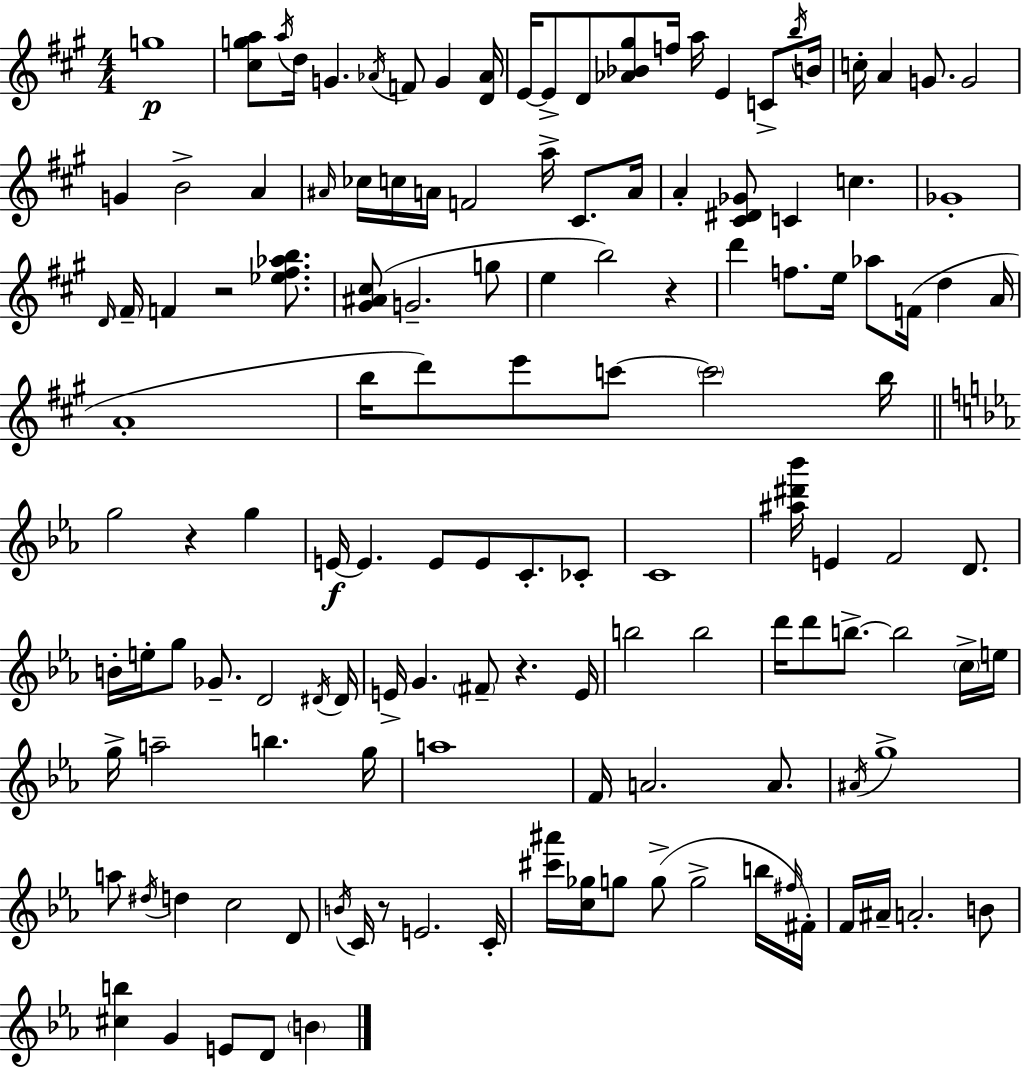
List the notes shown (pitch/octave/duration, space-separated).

G5/w [C#5,G5,A5]/e {A5/s} D5/s G4/q. {Ab4/s} F4/e G4/q [D4,Ab4]/s E4/s E4/e D4/e [Ab4,Bb4,G#5]/e F5/s A5/s E4/q C4/e {B5/s} B4/s C5/s A4/q G4/e. G4/h G4/q B4/h A4/q {A#4/s} Cb5/s C5/s A4/s F4/h A5/s C#4/e. A4/s A4/q [C#4,D#4,Gb4]/e C4/q C5/q. Gb4/w {D4/s} F#4/s F4/q R/h [Eb5,F#5,Ab5,B5]/e. [G#4,A#4,C#5]/e G4/h. G5/e E5/q B5/h R/q D6/q F5/e. E5/s Ab5/e F4/s D5/q A4/s A4/w B5/s D6/e E6/e C6/e C6/h B5/s G5/h R/q G5/q E4/s E4/q. E4/e E4/e C4/e. Cb4/e C4/w [A#5,D#6,Bb6]/s E4/q F4/h D4/e. B4/s E5/s G5/e Gb4/e. D4/h {D#4/s} D#4/s E4/s G4/q. F#4/e R/q. E4/s B5/h B5/h D6/s D6/e B5/e. B5/h C5/s E5/s G5/s A5/h B5/q. G5/s A5/w F4/s A4/h. A4/e. {A#4/s} G5/w A5/e {D#5/s} D5/q C5/h D4/e {B4/s} C4/s R/e E4/h. C4/s [C#6,A#6]/s [C5,Gb5]/s G5/e G5/e G5/h B5/s {F#5/s} F#4/s F4/s A#4/s A4/h. B4/e [C#5,B5]/q G4/q E4/e D4/e B4/q